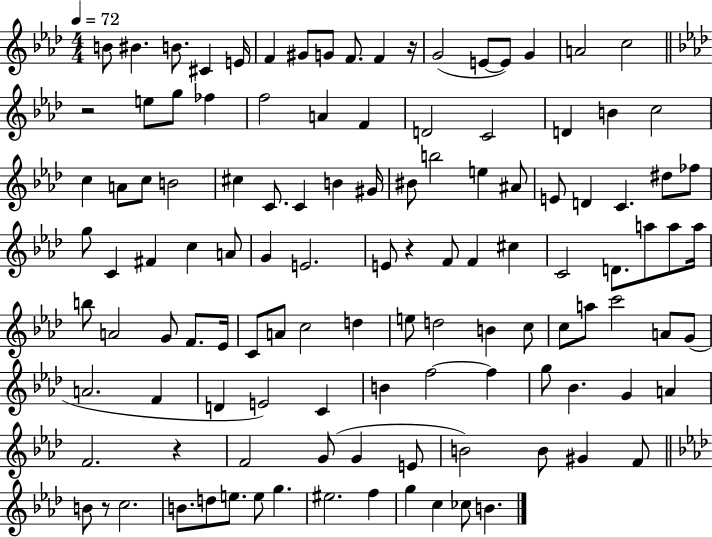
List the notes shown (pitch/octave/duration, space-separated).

B4/e B#4/q. B4/e. C#4/q E4/s F4/q G#4/e G4/e F4/e. F4/q R/s G4/h E4/e E4/e G4/q A4/h C5/h R/h E5/e G5/e Fb5/q F5/h A4/q F4/q D4/h C4/h D4/q B4/q C5/h C5/q A4/e C5/e B4/h C#5/q C4/e. C4/q B4/q G#4/s B#4/e B5/h E5/q A#4/e E4/e D4/q C4/q. D#5/e Fb5/e G5/e C4/q F#4/q C5/q A4/e G4/q E4/h. E4/e R/q F4/e F4/q C#5/q C4/h D4/e. A5/e A5/e A5/s B5/e A4/h G4/e F4/e. Eb4/s C4/e A4/e C5/h D5/q E5/e D5/h B4/q C5/e C5/e A5/e C6/h A4/e G4/e A4/h. F4/q D4/q E4/h C4/q B4/q F5/h F5/q G5/e Bb4/q. G4/q A4/q F4/h. R/q F4/h G4/e G4/q E4/e B4/h B4/e G#4/q F4/e B4/e R/e C5/h. B4/e. D5/e E5/e. E5/e G5/q. E#5/h. F5/q G5/q C5/q Cb5/e B4/q.